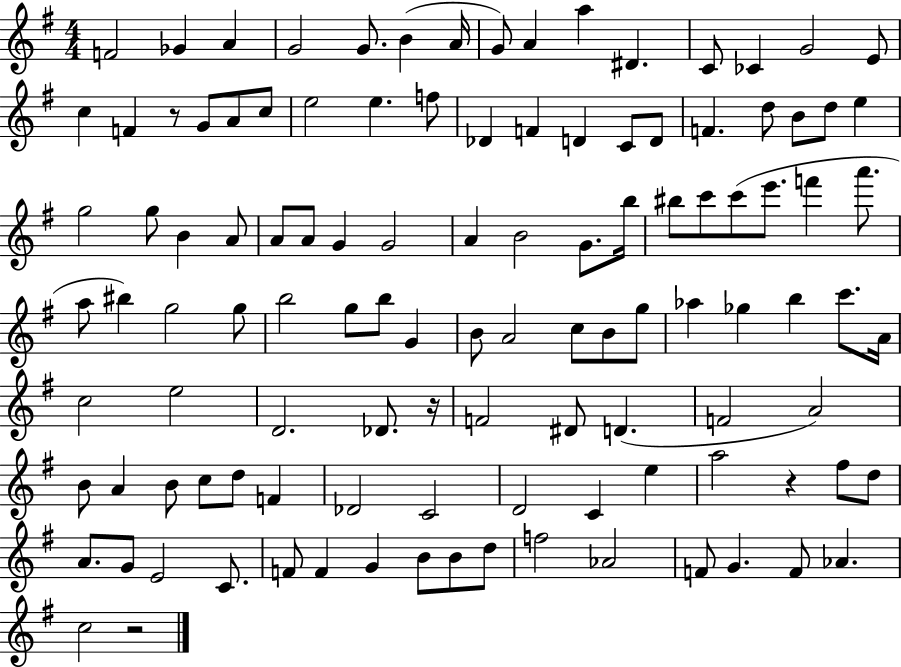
{
  \clef treble
  \numericTimeSignature
  \time 4/4
  \key g \major
  f'2 ges'4 a'4 | g'2 g'8. b'4( a'16 | g'8) a'4 a''4 dis'4. | c'8 ces'4 g'2 e'8 | \break c''4 f'4 r8 g'8 a'8 c''8 | e''2 e''4. f''8 | des'4 f'4 d'4 c'8 d'8 | f'4. d''8 b'8 d''8 e''4 | \break g''2 g''8 b'4 a'8 | a'8 a'8 g'4 g'2 | a'4 b'2 g'8. b''16 | bis''8 c'''8 c'''8( e'''8. f'''4 a'''8. | \break a''8 bis''4) g''2 g''8 | b''2 g''8 b''8 g'4 | b'8 a'2 c''8 b'8 g''8 | aes''4 ges''4 b''4 c'''8. a'16 | \break c''2 e''2 | d'2. des'8. r16 | f'2 dis'8 d'4.( | f'2 a'2) | \break b'8 a'4 b'8 c''8 d''8 f'4 | des'2 c'2 | d'2 c'4 e''4 | a''2 r4 fis''8 d''8 | \break a'8. g'8 e'2 c'8. | f'8 f'4 g'4 b'8 b'8 d''8 | f''2 aes'2 | f'8 g'4. f'8 aes'4. | \break c''2 r2 | \bar "|."
}